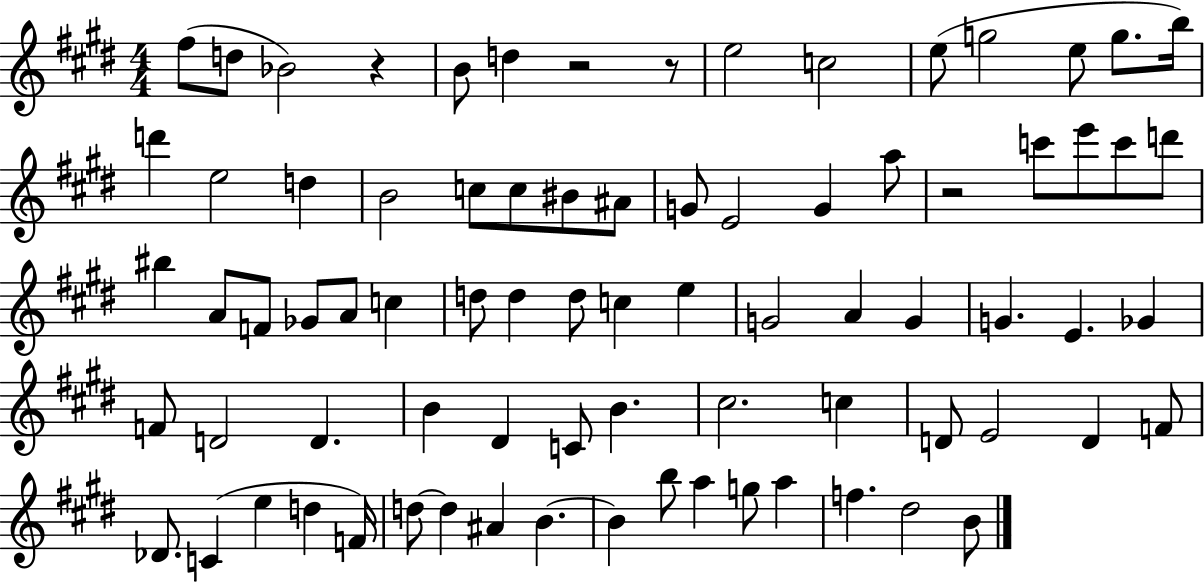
{
  \clef treble
  \numericTimeSignature
  \time 4/4
  \key e \major
  fis''8( d''8 bes'2) r4 | b'8 d''4 r2 r8 | e''2 c''2 | e''8( g''2 e''8 g''8. b''16) | \break d'''4 e''2 d''4 | b'2 c''8 c''8 bis'8 ais'8 | g'8 e'2 g'4 a''8 | r2 c'''8 e'''8 c'''8 d'''8 | \break bis''4 a'8 f'8 ges'8 a'8 c''4 | d''8 d''4 d''8 c''4 e''4 | g'2 a'4 g'4 | g'4. e'4. ges'4 | \break f'8 d'2 d'4. | b'4 dis'4 c'8 b'4. | cis''2. c''4 | d'8 e'2 d'4 f'8 | \break des'8. c'4( e''4 d''4 f'16) | d''8~ d''4 ais'4 b'4.~ | b'4 b''8 a''4 g''8 a''4 | f''4. dis''2 b'8 | \break \bar "|."
}